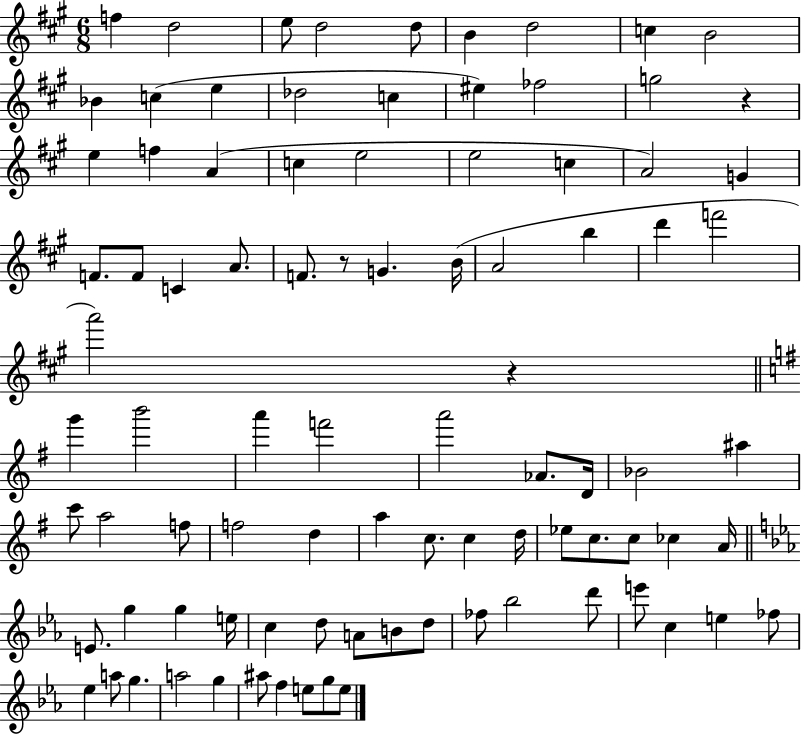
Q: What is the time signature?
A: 6/8